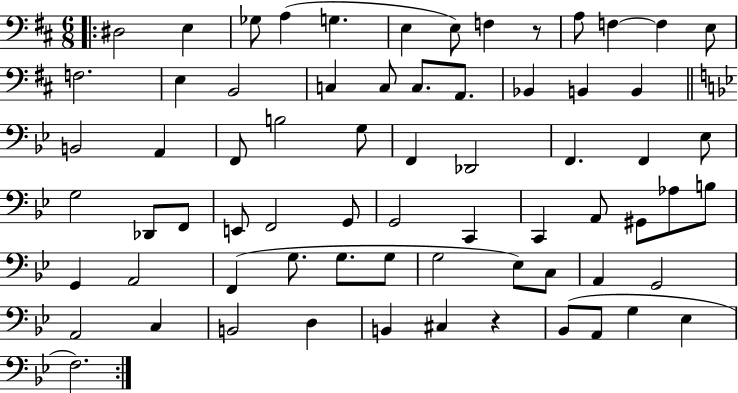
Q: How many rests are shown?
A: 2